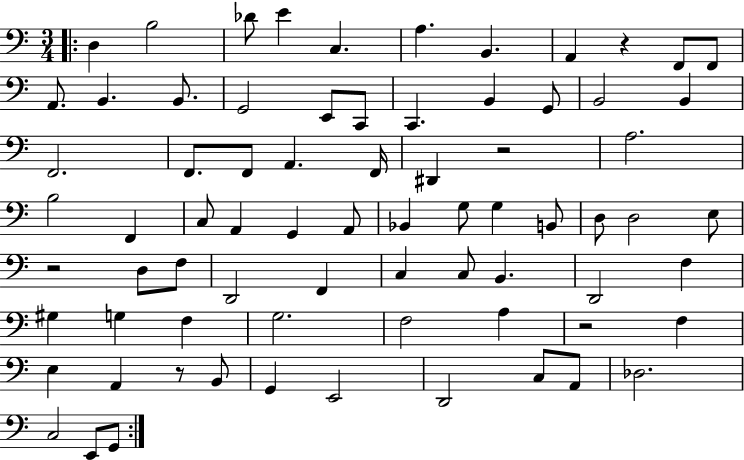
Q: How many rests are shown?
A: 5